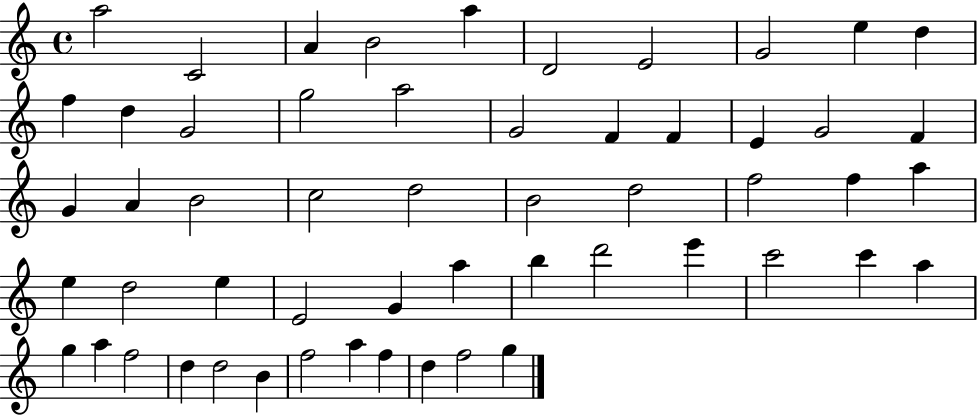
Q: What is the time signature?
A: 4/4